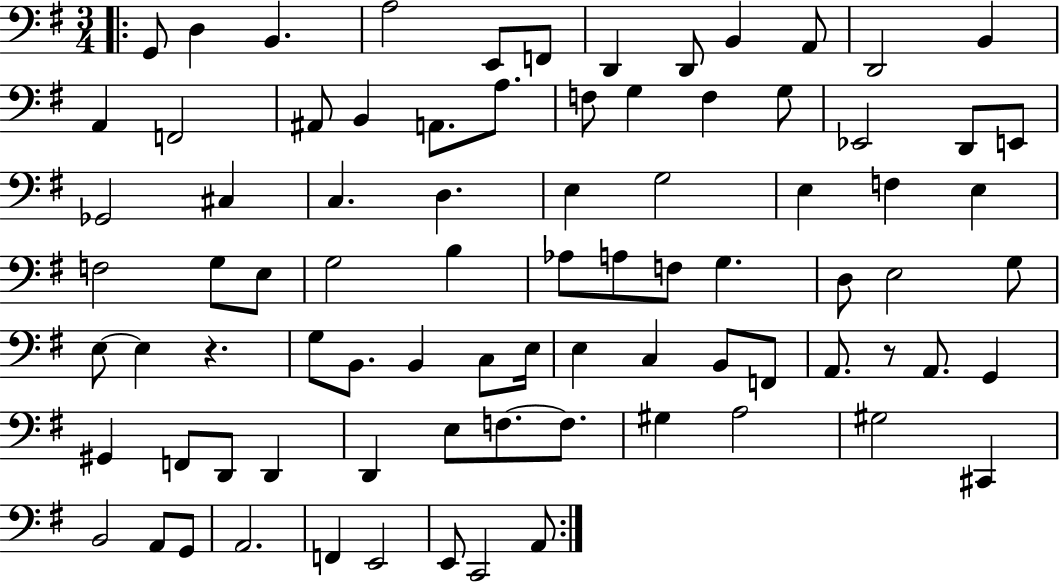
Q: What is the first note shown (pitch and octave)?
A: G2